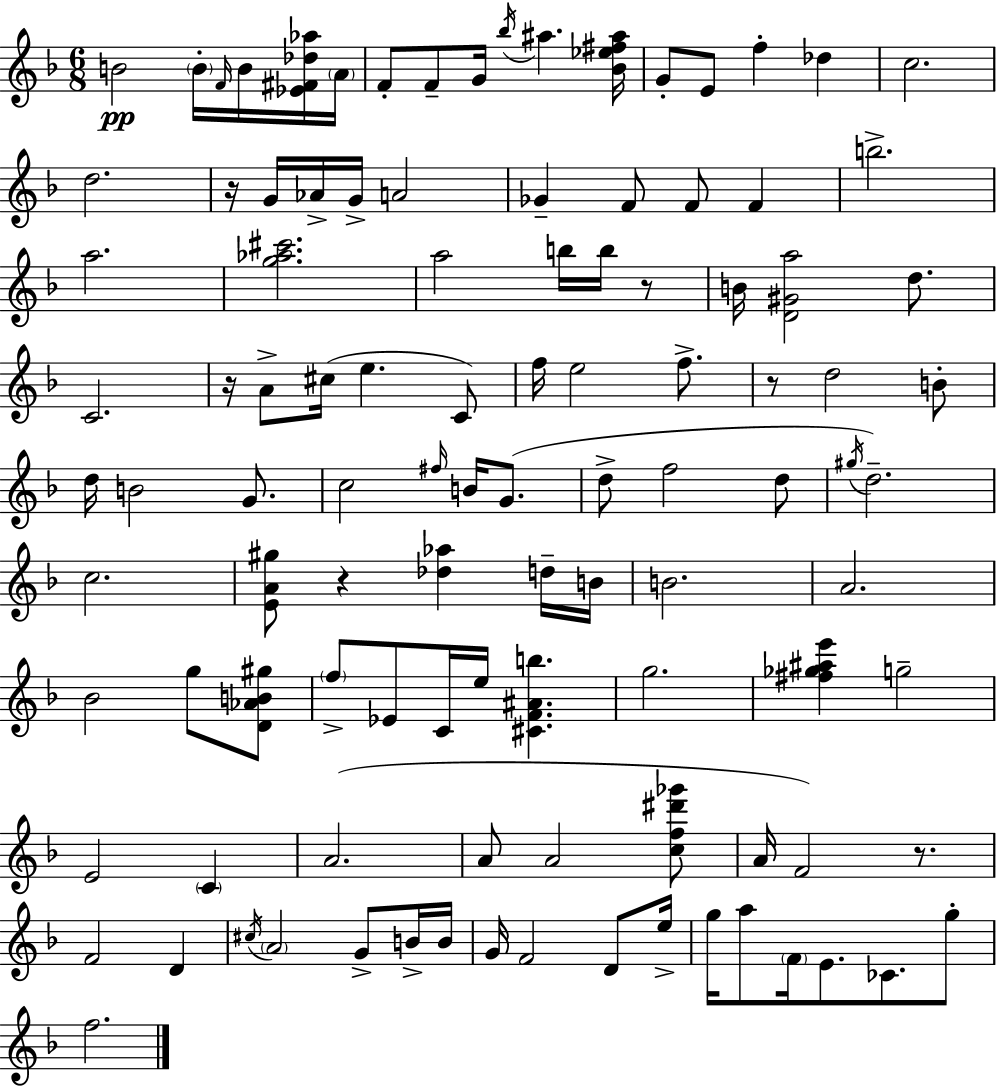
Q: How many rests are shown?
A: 6